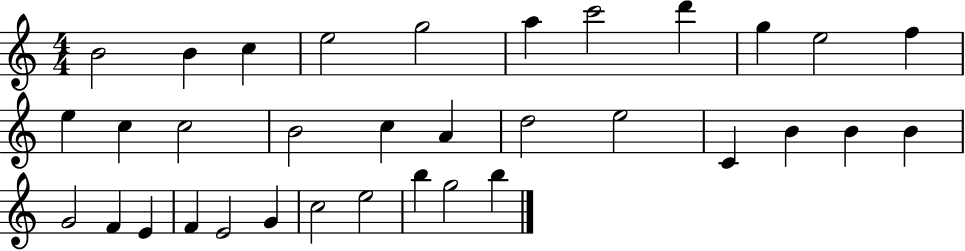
{
  \clef treble
  \numericTimeSignature
  \time 4/4
  \key c \major
  b'2 b'4 c''4 | e''2 g''2 | a''4 c'''2 d'''4 | g''4 e''2 f''4 | \break e''4 c''4 c''2 | b'2 c''4 a'4 | d''2 e''2 | c'4 b'4 b'4 b'4 | \break g'2 f'4 e'4 | f'4 e'2 g'4 | c''2 e''2 | b''4 g''2 b''4 | \break \bar "|."
}